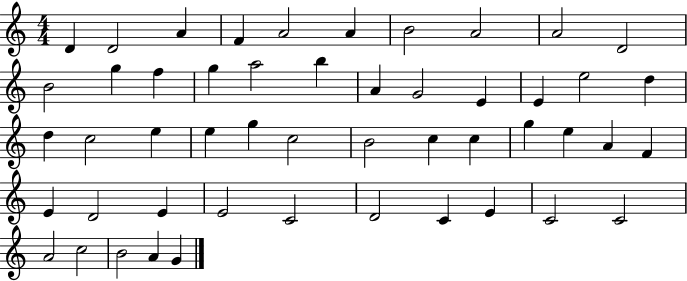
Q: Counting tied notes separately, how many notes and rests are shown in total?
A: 50